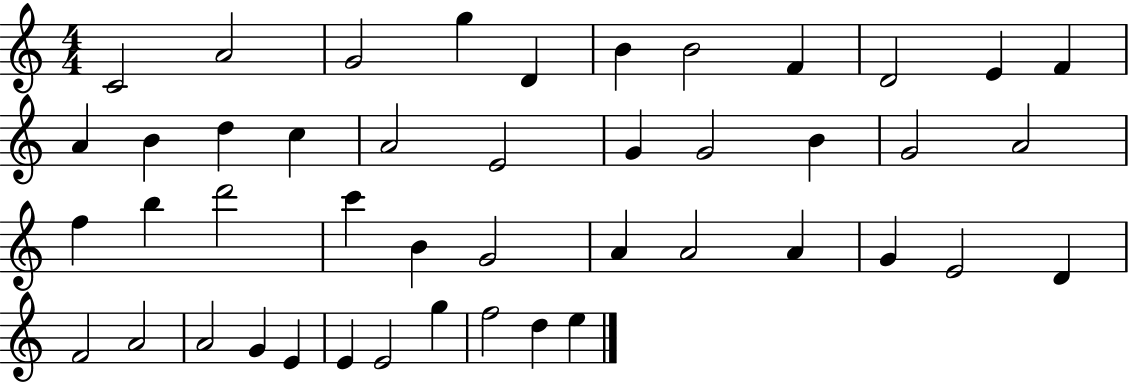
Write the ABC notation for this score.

X:1
T:
M:4/4
L:1/8
K:C
C4 A4 | G4 g2 D2 | B2 B4 F2 | D4 E2 F2 |
A2 B2 d2 c2 | A4 E4 | G2 G4 B2 | G4 A4 |
f2 b2 d'4 | c'2 B2 G4 | A2 A4 A2 | G2 E4 D2 |
F4 A4 | A4 G2 E2 | E2 E4 g2 | f4 d2 e2 |]